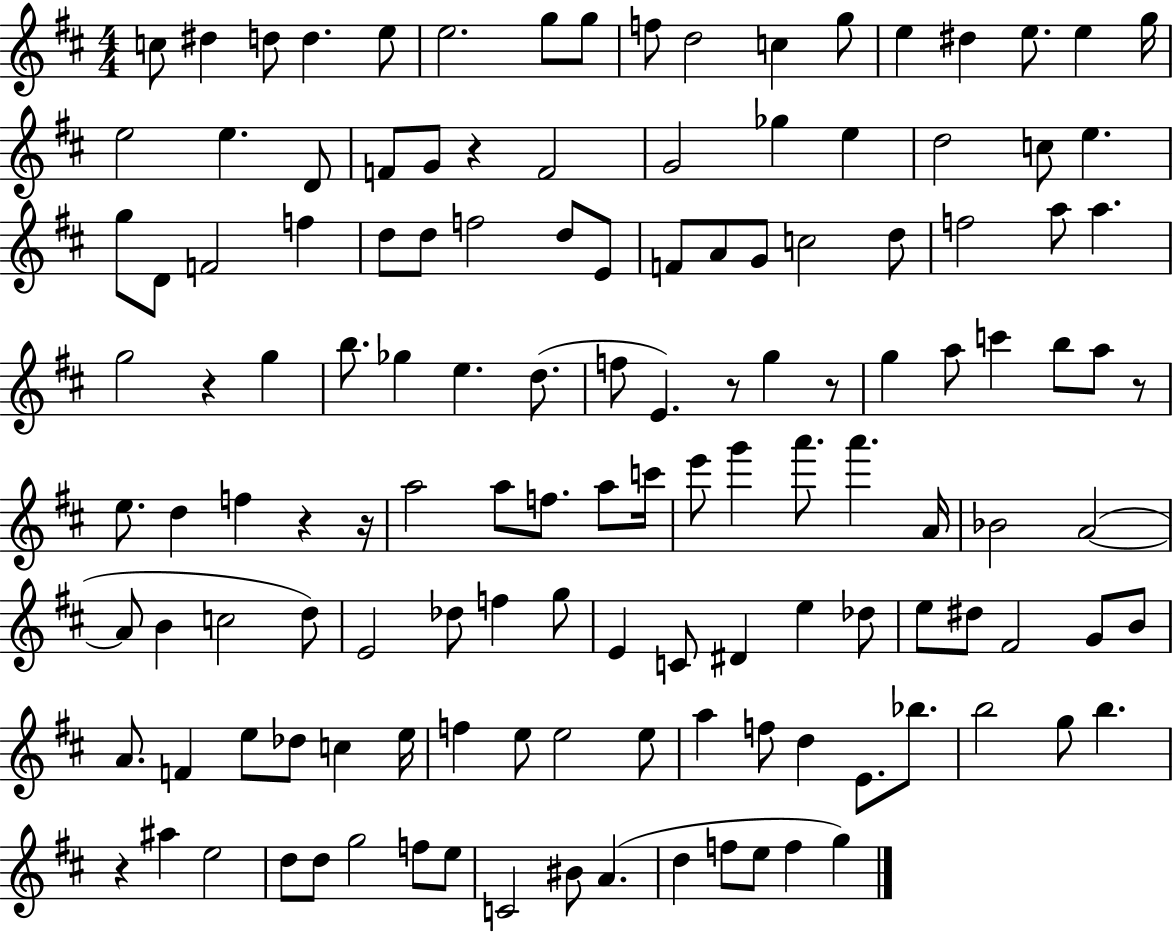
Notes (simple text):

C5/e D#5/q D5/e D5/q. E5/e E5/h. G5/e G5/e F5/e D5/h C5/q G5/e E5/q D#5/q E5/e. E5/q G5/s E5/h E5/q. D4/e F4/e G4/e R/q F4/h G4/h Gb5/q E5/q D5/h C5/e E5/q. G5/e D4/e F4/h F5/q D5/e D5/e F5/h D5/e E4/e F4/e A4/e G4/e C5/h D5/e F5/h A5/e A5/q. G5/h R/q G5/q B5/e. Gb5/q E5/q. D5/e. F5/e E4/q. R/e G5/q R/e G5/q A5/e C6/q B5/e A5/e R/e E5/e. D5/q F5/q R/q R/s A5/h A5/e F5/e. A5/e C6/s E6/e G6/q A6/e. A6/q. A4/s Bb4/h A4/h A4/e B4/q C5/h D5/e E4/h Db5/e F5/q G5/e E4/q C4/e D#4/q E5/q Db5/e E5/e D#5/e F#4/h G4/e B4/e A4/e. F4/q E5/e Db5/e C5/q E5/s F5/q E5/e E5/h E5/e A5/q F5/e D5/q E4/e. Bb5/e. B5/h G5/e B5/q. R/q A#5/q E5/h D5/e D5/e G5/h F5/e E5/e C4/h B#4/e A4/q. D5/q F5/e E5/e F5/q G5/q